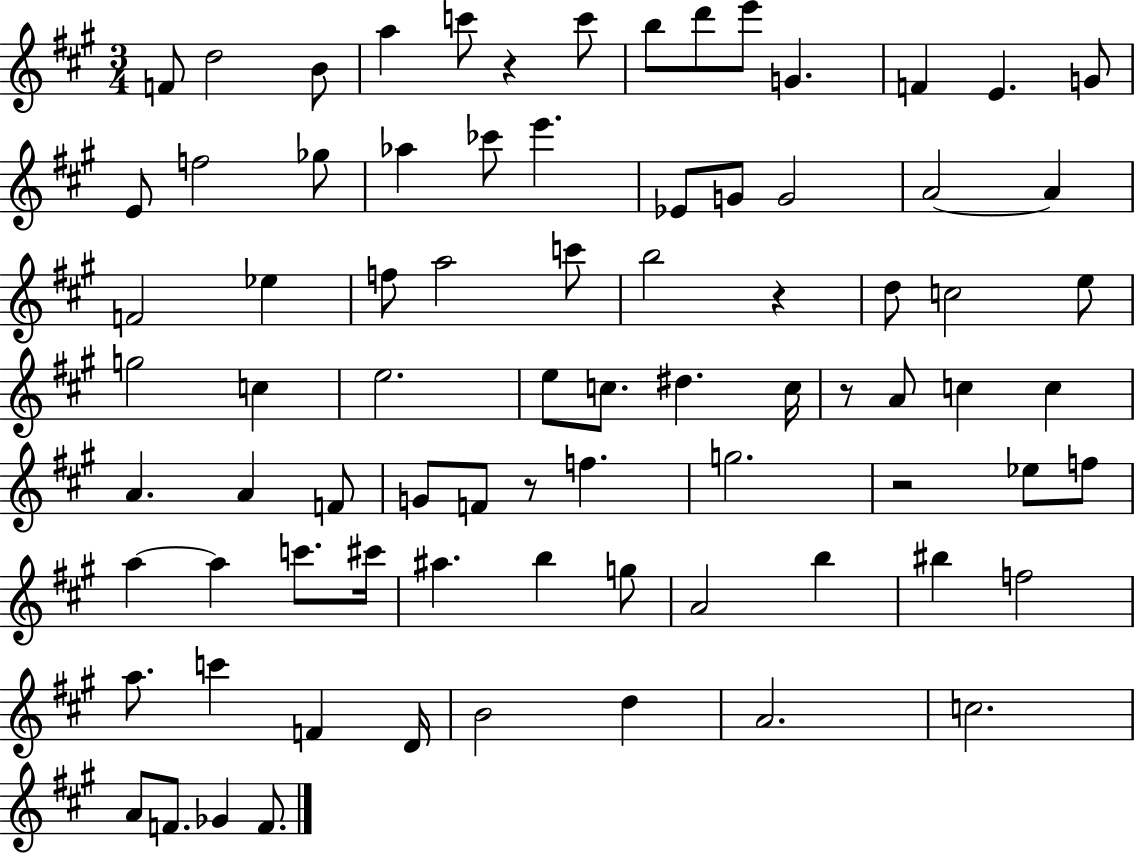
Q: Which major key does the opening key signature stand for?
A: A major